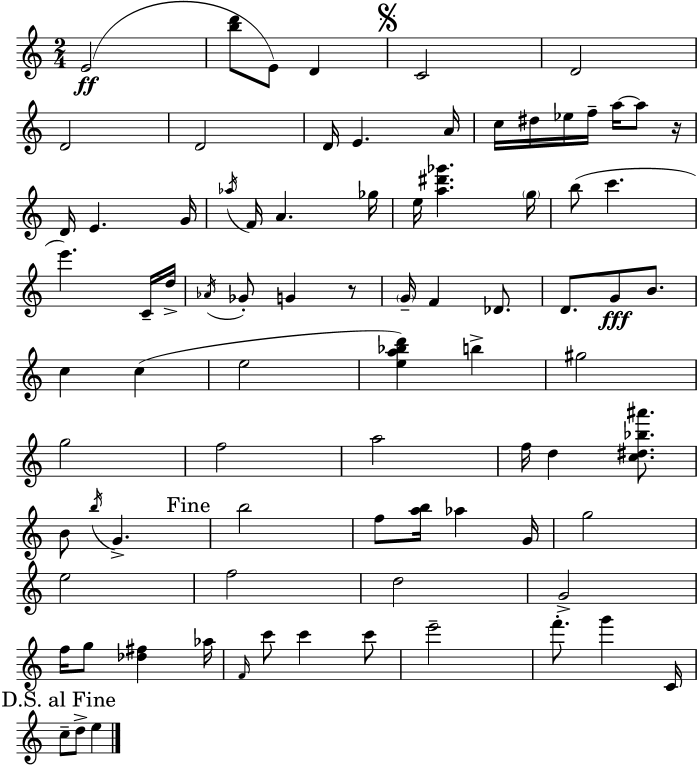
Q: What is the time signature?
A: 2/4